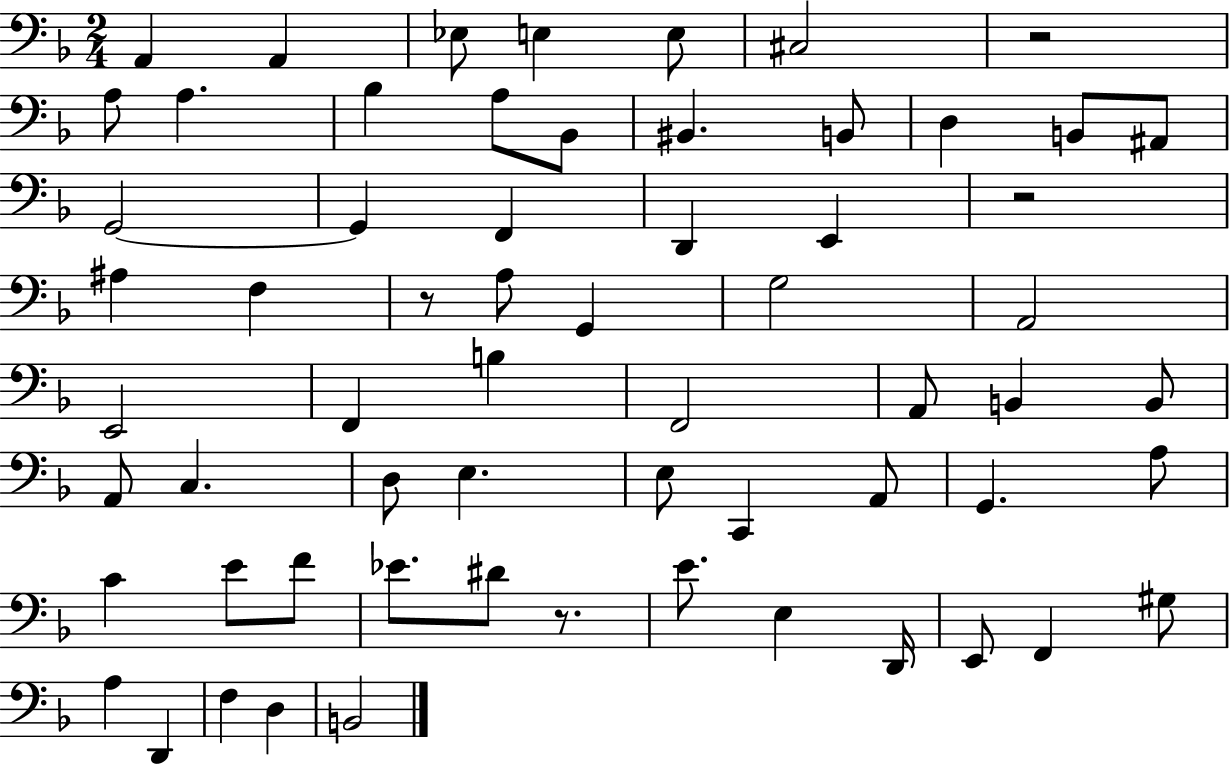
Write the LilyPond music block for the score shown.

{
  \clef bass
  \numericTimeSignature
  \time 2/4
  \key f \major
  a,4 a,4 | ees8 e4 e8 | cis2 | r2 | \break a8 a4. | bes4 a8 bes,8 | bis,4. b,8 | d4 b,8 ais,8 | \break g,2~ | g,4 f,4 | d,4 e,4 | r2 | \break ais4 f4 | r8 a8 g,4 | g2 | a,2 | \break e,2 | f,4 b4 | f,2 | a,8 b,4 b,8 | \break a,8 c4. | d8 e4. | e8 c,4 a,8 | g,4. a8 | \break c'4 e'8 f'8 | ees'8. dis'8 r8. | e'8. e4 d,16 | e,8 f,4 gis8 | \break a4 d,4 | f4 d4 | b,2 | \bar "|."
}